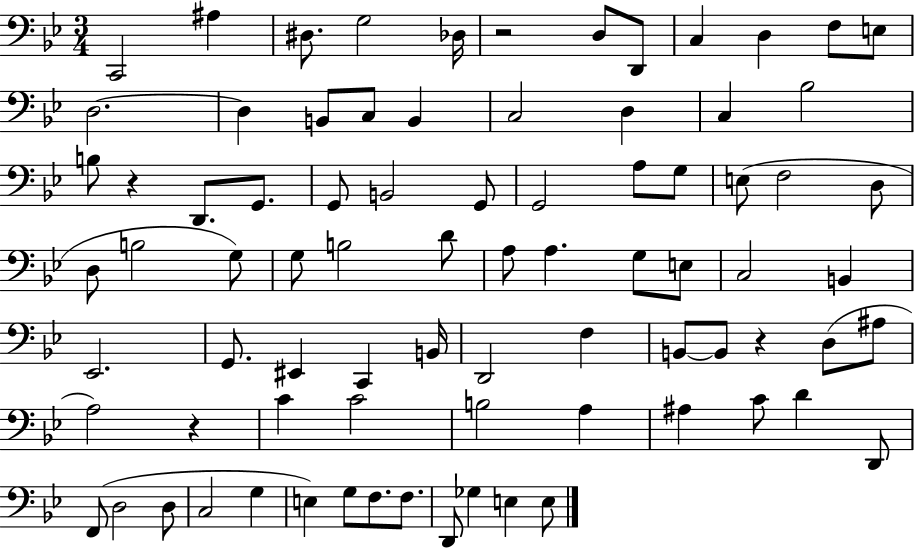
C2/h A#3/q D#3/e. G3/h Db3/s R/h D3/e D2/e C3/q D3/q F3/e E3/e D3/h. D3/q B2/e C3/e B2/q C3/h D3/q C3/q Bb3/h B3/e R/q D2/e. G2/e. G2/e B2/h G2/e G2/h A3/e G3/e E3/e F3/h D3/e D3/e B3/h G3/e G3/e B3/h D4/e A3/e A3/q. G3/e E3/e C3/h B2/q Eb2/h. G2/e. E#2/q C2/q B2/s D2/h F3/q B2/e B2/e R/q D3/e A#3/e A3/h R/q C4/q C4/h B3/h A3/q A#3/q C4/e D4/q D2/e F2/e D3/h D3/e C3/h G3/q E3/q G3/e F3/e. F3/e. D2/e Gb3/q E3/q E3/e